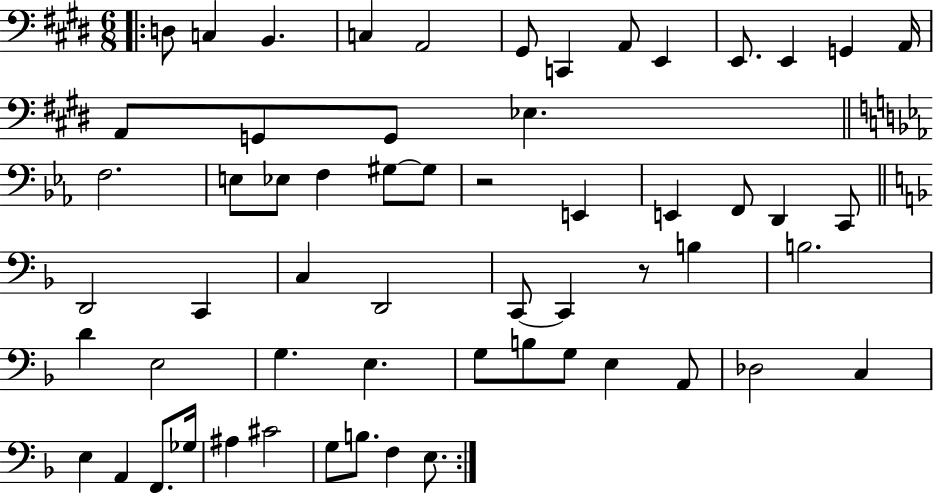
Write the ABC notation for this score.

X:1
T:
M:6/8
L:1/8
K:E clef=bass
|: =D, =C,2 B,,3 | =C,2 A,,4 | G,, =C,,2 A,, E,,2 | E,,3/2 E,,2 =G,,2 A,,/2 |
A,, =G,, =G,, _E,3 ||
K:Eb clef=bass
F,6 | =E, _E, F,2 ^G,- ^G, | z4 =E,,2 | =E,,2 F,, D,,2 C,, ||
K:Dm clef=bass
D,,4 C,,2 | C,2 D,,4 | C,,- C,,2 z =B,2 | =B,6 |
D2 E,4 | G,3 E,3 | G, =B, G, E,2 A,, | _D,4 C,2 |
E,2 A,,2 F,,3/2 _G,/2 | ^A,2 ^C4 | G, =B,3/2 F,2 E,3/2 :|